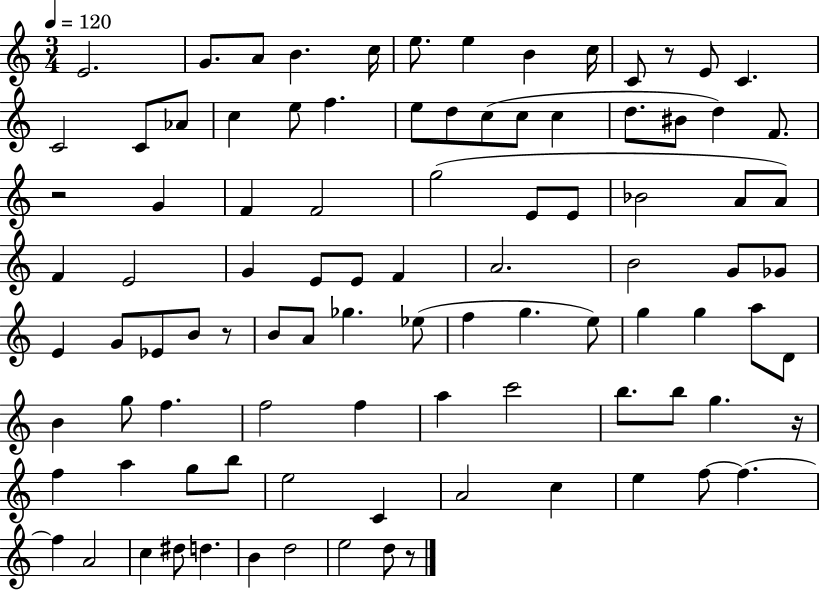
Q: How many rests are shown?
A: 5